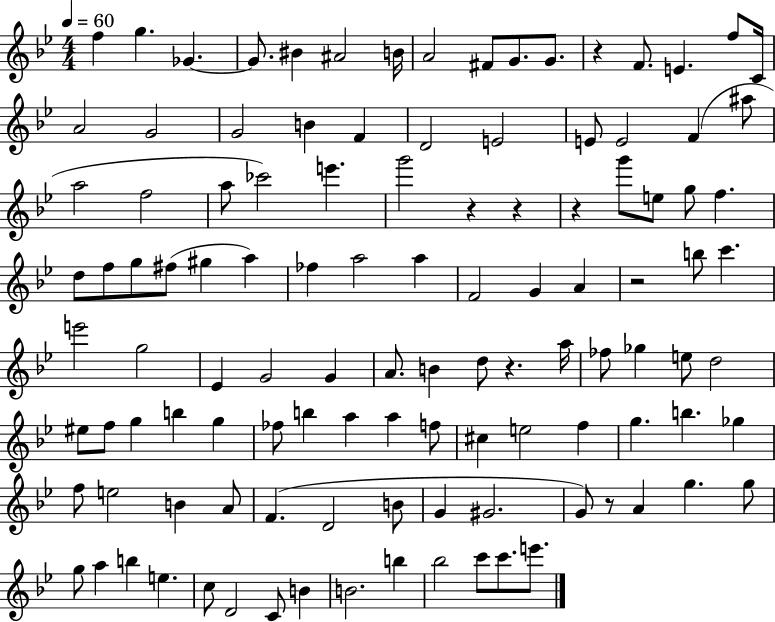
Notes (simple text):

F5/q G5/q. Gb4/q. Gb4/e. B#4/q A#4/h B4/s A4/h F#4/e G4/e. G4/e. R/q F4/e. E4/q. F5/e C4/s A4/h G4/h G4/h B4/q F4/q D4/h E4/h E4/e E4/h F4/q A#5/e A5/h F5/h A5/e Cb6/h E6/q. G6/h R/q R/q R/q G6/e E5/e G5/e F5/q. D5/e F5/e G5/e F#5/e G#5/q A5/q Fb5/q A5/h A5/q F4/h G4/q A4/q R/h B5/e C6/q. E6/h G5/h Eb4/q G4/h G4/q A4/e. B4/q D5/e R/q. A5/s Fb5/e Gb5/q E5/e D5/h E#5/e F5/e G5/q B5/q G5/q Fb5/e B5/q A5/q A5/q F5/e C#5/q E5/h F5/q G5/q. B5/q. Gb5/q F5/e E5/h B4/q A4/e F4/q. D4/h B4/e G4/q G#4/h. G4/e R/e A4/q G5/q. G5/e G5/e A5/q B5/q E5/q. C5/e D4/h C4/e B4/q B4/h. B5/q Bb5/h C6/e C6/e. E6/e.